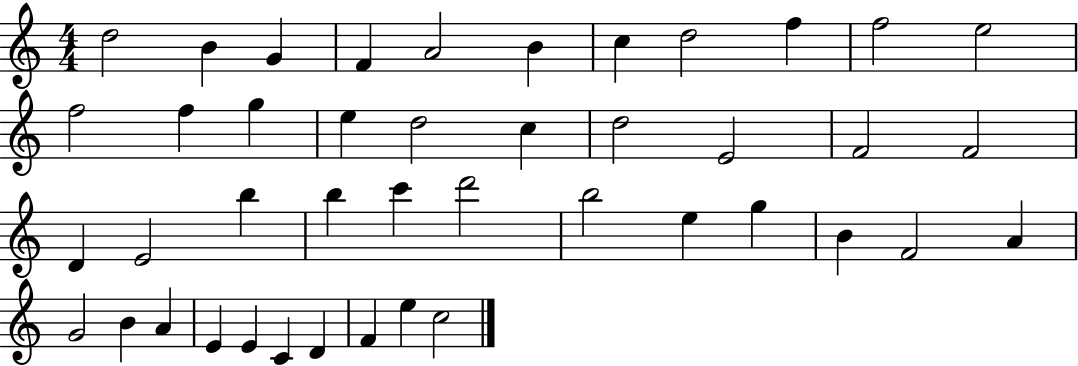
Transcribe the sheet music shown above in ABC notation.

X:1
T:
M:4/4
L:1/8
K:C
d4 B2 G2 | F2 A4 B2 | c2 d4 f2 | f4 e4 |
f4 f2 g2 | e2 d4 c2 | d4 E4 | F4 F4 |
D2 E4 b2 | b2 c'2 d'4 | b4 e2 g2 | B2 F4 A2 |
G4 B2 A2 | E2 E2 C2 D2 | F2 e2 c4 |]